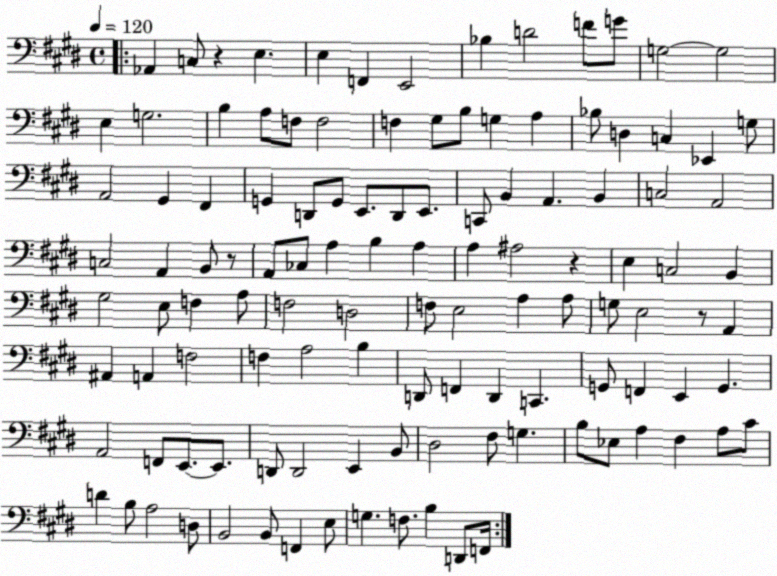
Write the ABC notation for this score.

X:1
T:
M:C
L:1/8
Q:1/4=120
K:E clef=bass
|: _A,,2 =C, z2 E,3 | E,2 =F,,2 E,,4 | _B,2 =D4 =F =G | =G,4- =G,4 |
E,2 =G,6 | B,2 A, =F, =F,4 | =F,2 G, B, =G,2 A,2 | _B, =D,2 =C,2 _E,,2 =G, |
A,,4 G,,2 F,,2 | =G,,2 =D,, =G,, E,,3/2 =D,, E,,3/2 | =C,, B,,2 A,,3 B,,2 | =C,4 A,,4 |
=C,4 A,,2 B,, z | A,, _C, A,2 B,2 A,2 | A,2 ^A,4 z2 | E,2 =C,4 B,,2 |
G,4 E, =F,2 A, | =F,4 =D,4 | =F, E,4 A,2 A, | =G, E,4 z A,,2 |
^A,,2 =A,,2 =F,4 | =F,2 A,4 B,2 | =D,, =F,,2 =D,,2 =C,,3 | =G,, =F,,2 E,,2 =G,,3 |
A,,4 =F,, E,,3/2- E,,3/2 | =D,, =D,,4 E,,2 B,, | D,4 F, =G,3 | B, _E, A,2 F,2 A, C |
=D2 B, A,4 =D, | B,,4 B,, =F,,2 E, | =G,3 =F,3/2 B,2 =D,, =F,,/2 :|